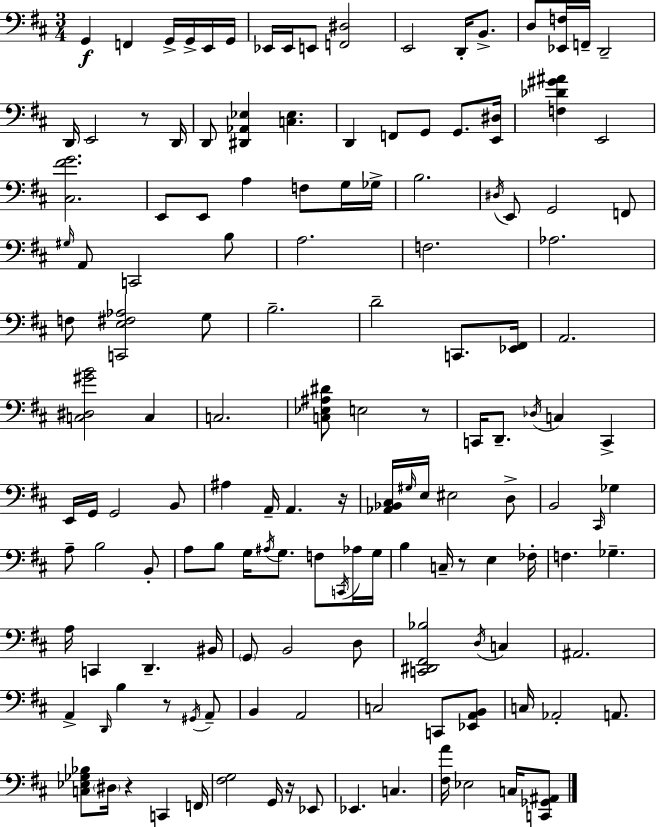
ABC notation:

X:1
T:
M:3/4
L:1/8
K:D clef=bass
!f!G,,2 =F,,2 !accent!G,,/2 !accent!G,,/2 E,,/2 G,,/2 | _E,,/2 _E,,/2 =E,, [=F,,^D,]4 | E,,4 .D,,/2 !accent!B,,3/2 | D, [_E,,=F,]/2 !tenuto!=F,,/2 !tenuto!D,,4 |
D,,/2 E,,4 z D,,/2 | D,, [^D,,_A,,_E,]2 [=C,_E,]3 | D,,2 =F,, G,, G,,3/2 [E,,^D,]/2 | [=F,_D^G^A]2 E,,4 |
[C,FG]6 | E,, E,, A,2 =F, G,/2 !accent!_G,/2 | B,6 | {/^D,/2} E,, G,,4 =F,, |
{^G,/2} A,, =C,,4 B, | A,6 | =F,6 | _A,6 |
=F, [=C,,E,^F,_A,]4 G, | !tenuto!B,6 | !tenuto!D4 =C,,3/2 [_E,,F,,]/2 | A,,6 |
[=C,^D,^GB]4 =C,2 | =C,6 | [=C,_E,^A,^D] =E,4 z | =C,,/2 !tenuto!D,,3/2 {/_D,/2} =C,2 !accent!=C,,2 |
E,,/2 G,,/2 G,,4 B,, | ^A,2 !tenuto!=A,,/2 =A,,3 z/2 | [_A,,_B,,C,]/2 {^G,/2} E,/2 ^E,4 !accent!D, | B,,4 {C,,/2} _G,2 |
!tenuto!A, B,4 .B,, | A, B, G,/2 {/^A,/2} G,3/2 =F, {/=C,,/2} _A,/2 G,/2 | B,2 !tenuto!=C,/2 z E,2 ._F,/2 | =F,3 !tenuto!_G,3 |
A,/2 =C,,2 !tenuto!D,,3 ^B,,/2 | G,, B,,4 D, | [=C,,^D,,F,,_B,]4 {/=D,/2} =C,2 | ^A,,6 |
!accent!A,,2 {D,,/2} B,2 z {/^G,,/2} !tenuto!A,, | B,,2 A,,4 | =C,4 =C,, [_E,,A,,B,,] | =C,/2 ._A,,4 =A,,3/2 |
[=C,_E,_G,_B,] ^D,/2 z2 =C,,2 =F,,/2 | [F,G,]4 G,,/2 z/2 _E,, | _E,,3 =C,3 | [F,A]/2 _E,4 =C,/2 [=C,,_G,,^A,,] |]